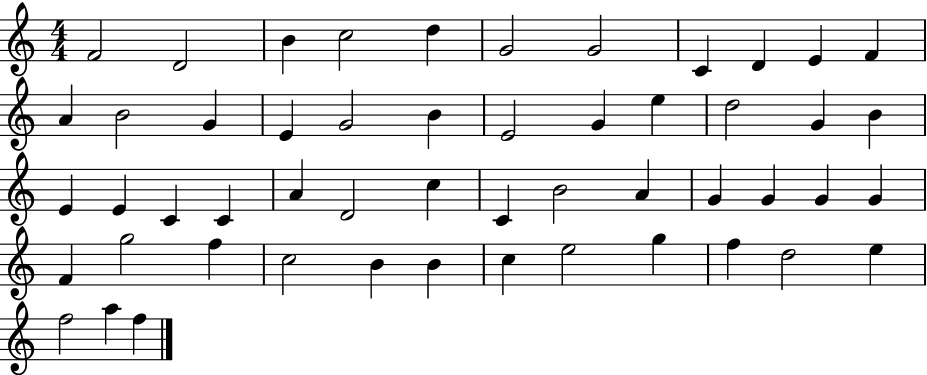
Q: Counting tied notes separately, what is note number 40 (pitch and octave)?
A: F5